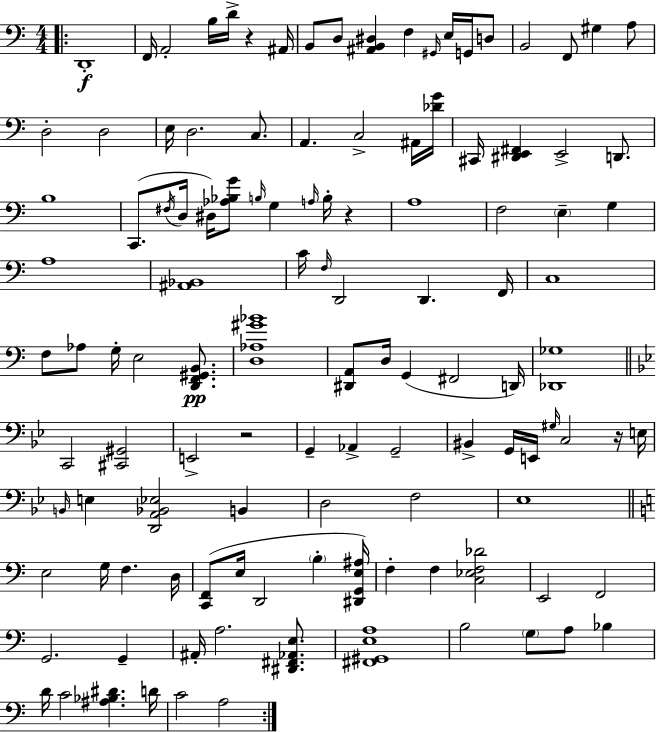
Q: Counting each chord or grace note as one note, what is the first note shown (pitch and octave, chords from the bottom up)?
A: D2